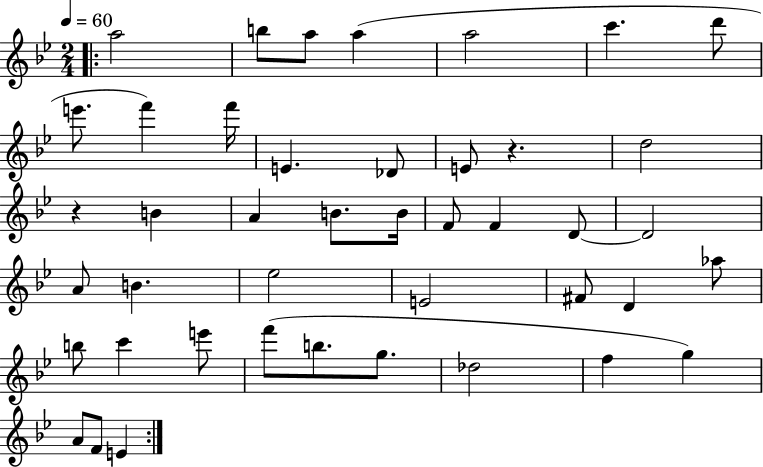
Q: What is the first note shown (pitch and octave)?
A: A5